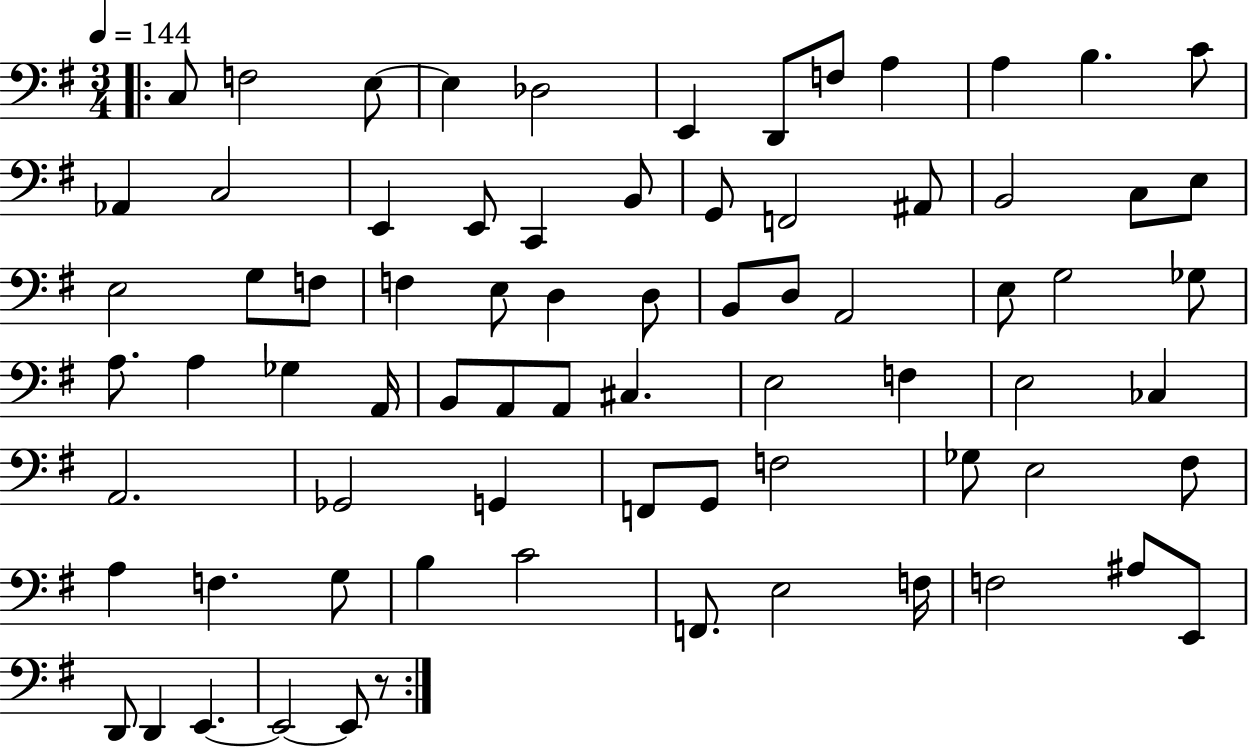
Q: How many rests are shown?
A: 1